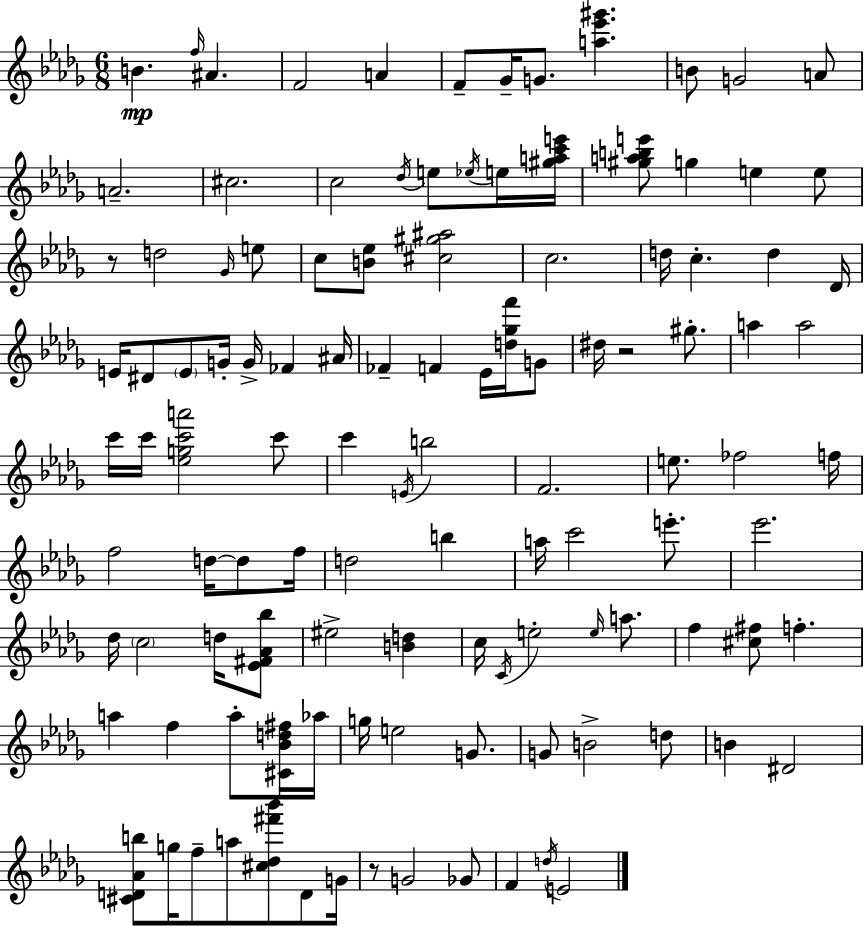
{
  \clef treble
  \numericTimeSignature
  \time 6/8
  \key bes \minor
  b'4.\mp \grace { f''16 } ais'4. | f'2 a'4 | f'8-- ges'16-- g'8. <a'' ees''' gis'''>4. | b'8 g'2 a'8 | \break a'2.-- | cis''2. | c''2 \acciaccatura { des''16 } e''8 \acciaccatura { ees''16 } e''16 <gis'' a'' c''' e'''>16 | <gis'' a'' b'' e'''>8 g''4 e''4 e''8 | \break r8 d''2 \grace { ges'16 } e''8 | c''8 <b' ees''>8 <cis'' gis'' ais''>2 | c''2. | d''16 c''4.-. d''4 des'16 | \break e'16 dis'8 \parenthesize e'8 g'16-. g'16-> fes'4 ais'16 | fes'4-- f'4 ees'16 <d'' ges'' f'''>16 g'8 | dis''16 r2 gis''8.-. | a''4 a''2 | \break c'''16 c'''16 <ees'' g'' c''' a'''>2 c'''8 | c'''4 \acciaccatura { e'16 } b''2 | f'2. | e''8. fes''2 f''16 | \break f''2 d''16~ d''8 f''16 | d''2 b''4 | a''16 c'''2 e'''8.-. | ees'''2. | \break des''16 \parenthesize c''2 d''16 <ees' fis' aes' bes''>8 | eis''2-> <b' d''>4 | c''16 \acciaccatura { c'16 } e''2-. \grace { e''16 } a''8. | f''4 <cis'' fis''>8 f''4.-. | \break a''4 f''4 a''8-. <cis' bes' d'' fis''>16 aes''16 | g''16 e''2 g'8. | g'8 b'2-> d''8 | b'4 dis'2 | \break <cis' d' aes' b''>8 g''16 f''8-- a''8 <cis'' des'' fis''' bes'''>8 d'8 g'16 | r8 g'2 ges'8 | f'4 \acciaccatura { d''16 } e'2 | \bar "|."
}